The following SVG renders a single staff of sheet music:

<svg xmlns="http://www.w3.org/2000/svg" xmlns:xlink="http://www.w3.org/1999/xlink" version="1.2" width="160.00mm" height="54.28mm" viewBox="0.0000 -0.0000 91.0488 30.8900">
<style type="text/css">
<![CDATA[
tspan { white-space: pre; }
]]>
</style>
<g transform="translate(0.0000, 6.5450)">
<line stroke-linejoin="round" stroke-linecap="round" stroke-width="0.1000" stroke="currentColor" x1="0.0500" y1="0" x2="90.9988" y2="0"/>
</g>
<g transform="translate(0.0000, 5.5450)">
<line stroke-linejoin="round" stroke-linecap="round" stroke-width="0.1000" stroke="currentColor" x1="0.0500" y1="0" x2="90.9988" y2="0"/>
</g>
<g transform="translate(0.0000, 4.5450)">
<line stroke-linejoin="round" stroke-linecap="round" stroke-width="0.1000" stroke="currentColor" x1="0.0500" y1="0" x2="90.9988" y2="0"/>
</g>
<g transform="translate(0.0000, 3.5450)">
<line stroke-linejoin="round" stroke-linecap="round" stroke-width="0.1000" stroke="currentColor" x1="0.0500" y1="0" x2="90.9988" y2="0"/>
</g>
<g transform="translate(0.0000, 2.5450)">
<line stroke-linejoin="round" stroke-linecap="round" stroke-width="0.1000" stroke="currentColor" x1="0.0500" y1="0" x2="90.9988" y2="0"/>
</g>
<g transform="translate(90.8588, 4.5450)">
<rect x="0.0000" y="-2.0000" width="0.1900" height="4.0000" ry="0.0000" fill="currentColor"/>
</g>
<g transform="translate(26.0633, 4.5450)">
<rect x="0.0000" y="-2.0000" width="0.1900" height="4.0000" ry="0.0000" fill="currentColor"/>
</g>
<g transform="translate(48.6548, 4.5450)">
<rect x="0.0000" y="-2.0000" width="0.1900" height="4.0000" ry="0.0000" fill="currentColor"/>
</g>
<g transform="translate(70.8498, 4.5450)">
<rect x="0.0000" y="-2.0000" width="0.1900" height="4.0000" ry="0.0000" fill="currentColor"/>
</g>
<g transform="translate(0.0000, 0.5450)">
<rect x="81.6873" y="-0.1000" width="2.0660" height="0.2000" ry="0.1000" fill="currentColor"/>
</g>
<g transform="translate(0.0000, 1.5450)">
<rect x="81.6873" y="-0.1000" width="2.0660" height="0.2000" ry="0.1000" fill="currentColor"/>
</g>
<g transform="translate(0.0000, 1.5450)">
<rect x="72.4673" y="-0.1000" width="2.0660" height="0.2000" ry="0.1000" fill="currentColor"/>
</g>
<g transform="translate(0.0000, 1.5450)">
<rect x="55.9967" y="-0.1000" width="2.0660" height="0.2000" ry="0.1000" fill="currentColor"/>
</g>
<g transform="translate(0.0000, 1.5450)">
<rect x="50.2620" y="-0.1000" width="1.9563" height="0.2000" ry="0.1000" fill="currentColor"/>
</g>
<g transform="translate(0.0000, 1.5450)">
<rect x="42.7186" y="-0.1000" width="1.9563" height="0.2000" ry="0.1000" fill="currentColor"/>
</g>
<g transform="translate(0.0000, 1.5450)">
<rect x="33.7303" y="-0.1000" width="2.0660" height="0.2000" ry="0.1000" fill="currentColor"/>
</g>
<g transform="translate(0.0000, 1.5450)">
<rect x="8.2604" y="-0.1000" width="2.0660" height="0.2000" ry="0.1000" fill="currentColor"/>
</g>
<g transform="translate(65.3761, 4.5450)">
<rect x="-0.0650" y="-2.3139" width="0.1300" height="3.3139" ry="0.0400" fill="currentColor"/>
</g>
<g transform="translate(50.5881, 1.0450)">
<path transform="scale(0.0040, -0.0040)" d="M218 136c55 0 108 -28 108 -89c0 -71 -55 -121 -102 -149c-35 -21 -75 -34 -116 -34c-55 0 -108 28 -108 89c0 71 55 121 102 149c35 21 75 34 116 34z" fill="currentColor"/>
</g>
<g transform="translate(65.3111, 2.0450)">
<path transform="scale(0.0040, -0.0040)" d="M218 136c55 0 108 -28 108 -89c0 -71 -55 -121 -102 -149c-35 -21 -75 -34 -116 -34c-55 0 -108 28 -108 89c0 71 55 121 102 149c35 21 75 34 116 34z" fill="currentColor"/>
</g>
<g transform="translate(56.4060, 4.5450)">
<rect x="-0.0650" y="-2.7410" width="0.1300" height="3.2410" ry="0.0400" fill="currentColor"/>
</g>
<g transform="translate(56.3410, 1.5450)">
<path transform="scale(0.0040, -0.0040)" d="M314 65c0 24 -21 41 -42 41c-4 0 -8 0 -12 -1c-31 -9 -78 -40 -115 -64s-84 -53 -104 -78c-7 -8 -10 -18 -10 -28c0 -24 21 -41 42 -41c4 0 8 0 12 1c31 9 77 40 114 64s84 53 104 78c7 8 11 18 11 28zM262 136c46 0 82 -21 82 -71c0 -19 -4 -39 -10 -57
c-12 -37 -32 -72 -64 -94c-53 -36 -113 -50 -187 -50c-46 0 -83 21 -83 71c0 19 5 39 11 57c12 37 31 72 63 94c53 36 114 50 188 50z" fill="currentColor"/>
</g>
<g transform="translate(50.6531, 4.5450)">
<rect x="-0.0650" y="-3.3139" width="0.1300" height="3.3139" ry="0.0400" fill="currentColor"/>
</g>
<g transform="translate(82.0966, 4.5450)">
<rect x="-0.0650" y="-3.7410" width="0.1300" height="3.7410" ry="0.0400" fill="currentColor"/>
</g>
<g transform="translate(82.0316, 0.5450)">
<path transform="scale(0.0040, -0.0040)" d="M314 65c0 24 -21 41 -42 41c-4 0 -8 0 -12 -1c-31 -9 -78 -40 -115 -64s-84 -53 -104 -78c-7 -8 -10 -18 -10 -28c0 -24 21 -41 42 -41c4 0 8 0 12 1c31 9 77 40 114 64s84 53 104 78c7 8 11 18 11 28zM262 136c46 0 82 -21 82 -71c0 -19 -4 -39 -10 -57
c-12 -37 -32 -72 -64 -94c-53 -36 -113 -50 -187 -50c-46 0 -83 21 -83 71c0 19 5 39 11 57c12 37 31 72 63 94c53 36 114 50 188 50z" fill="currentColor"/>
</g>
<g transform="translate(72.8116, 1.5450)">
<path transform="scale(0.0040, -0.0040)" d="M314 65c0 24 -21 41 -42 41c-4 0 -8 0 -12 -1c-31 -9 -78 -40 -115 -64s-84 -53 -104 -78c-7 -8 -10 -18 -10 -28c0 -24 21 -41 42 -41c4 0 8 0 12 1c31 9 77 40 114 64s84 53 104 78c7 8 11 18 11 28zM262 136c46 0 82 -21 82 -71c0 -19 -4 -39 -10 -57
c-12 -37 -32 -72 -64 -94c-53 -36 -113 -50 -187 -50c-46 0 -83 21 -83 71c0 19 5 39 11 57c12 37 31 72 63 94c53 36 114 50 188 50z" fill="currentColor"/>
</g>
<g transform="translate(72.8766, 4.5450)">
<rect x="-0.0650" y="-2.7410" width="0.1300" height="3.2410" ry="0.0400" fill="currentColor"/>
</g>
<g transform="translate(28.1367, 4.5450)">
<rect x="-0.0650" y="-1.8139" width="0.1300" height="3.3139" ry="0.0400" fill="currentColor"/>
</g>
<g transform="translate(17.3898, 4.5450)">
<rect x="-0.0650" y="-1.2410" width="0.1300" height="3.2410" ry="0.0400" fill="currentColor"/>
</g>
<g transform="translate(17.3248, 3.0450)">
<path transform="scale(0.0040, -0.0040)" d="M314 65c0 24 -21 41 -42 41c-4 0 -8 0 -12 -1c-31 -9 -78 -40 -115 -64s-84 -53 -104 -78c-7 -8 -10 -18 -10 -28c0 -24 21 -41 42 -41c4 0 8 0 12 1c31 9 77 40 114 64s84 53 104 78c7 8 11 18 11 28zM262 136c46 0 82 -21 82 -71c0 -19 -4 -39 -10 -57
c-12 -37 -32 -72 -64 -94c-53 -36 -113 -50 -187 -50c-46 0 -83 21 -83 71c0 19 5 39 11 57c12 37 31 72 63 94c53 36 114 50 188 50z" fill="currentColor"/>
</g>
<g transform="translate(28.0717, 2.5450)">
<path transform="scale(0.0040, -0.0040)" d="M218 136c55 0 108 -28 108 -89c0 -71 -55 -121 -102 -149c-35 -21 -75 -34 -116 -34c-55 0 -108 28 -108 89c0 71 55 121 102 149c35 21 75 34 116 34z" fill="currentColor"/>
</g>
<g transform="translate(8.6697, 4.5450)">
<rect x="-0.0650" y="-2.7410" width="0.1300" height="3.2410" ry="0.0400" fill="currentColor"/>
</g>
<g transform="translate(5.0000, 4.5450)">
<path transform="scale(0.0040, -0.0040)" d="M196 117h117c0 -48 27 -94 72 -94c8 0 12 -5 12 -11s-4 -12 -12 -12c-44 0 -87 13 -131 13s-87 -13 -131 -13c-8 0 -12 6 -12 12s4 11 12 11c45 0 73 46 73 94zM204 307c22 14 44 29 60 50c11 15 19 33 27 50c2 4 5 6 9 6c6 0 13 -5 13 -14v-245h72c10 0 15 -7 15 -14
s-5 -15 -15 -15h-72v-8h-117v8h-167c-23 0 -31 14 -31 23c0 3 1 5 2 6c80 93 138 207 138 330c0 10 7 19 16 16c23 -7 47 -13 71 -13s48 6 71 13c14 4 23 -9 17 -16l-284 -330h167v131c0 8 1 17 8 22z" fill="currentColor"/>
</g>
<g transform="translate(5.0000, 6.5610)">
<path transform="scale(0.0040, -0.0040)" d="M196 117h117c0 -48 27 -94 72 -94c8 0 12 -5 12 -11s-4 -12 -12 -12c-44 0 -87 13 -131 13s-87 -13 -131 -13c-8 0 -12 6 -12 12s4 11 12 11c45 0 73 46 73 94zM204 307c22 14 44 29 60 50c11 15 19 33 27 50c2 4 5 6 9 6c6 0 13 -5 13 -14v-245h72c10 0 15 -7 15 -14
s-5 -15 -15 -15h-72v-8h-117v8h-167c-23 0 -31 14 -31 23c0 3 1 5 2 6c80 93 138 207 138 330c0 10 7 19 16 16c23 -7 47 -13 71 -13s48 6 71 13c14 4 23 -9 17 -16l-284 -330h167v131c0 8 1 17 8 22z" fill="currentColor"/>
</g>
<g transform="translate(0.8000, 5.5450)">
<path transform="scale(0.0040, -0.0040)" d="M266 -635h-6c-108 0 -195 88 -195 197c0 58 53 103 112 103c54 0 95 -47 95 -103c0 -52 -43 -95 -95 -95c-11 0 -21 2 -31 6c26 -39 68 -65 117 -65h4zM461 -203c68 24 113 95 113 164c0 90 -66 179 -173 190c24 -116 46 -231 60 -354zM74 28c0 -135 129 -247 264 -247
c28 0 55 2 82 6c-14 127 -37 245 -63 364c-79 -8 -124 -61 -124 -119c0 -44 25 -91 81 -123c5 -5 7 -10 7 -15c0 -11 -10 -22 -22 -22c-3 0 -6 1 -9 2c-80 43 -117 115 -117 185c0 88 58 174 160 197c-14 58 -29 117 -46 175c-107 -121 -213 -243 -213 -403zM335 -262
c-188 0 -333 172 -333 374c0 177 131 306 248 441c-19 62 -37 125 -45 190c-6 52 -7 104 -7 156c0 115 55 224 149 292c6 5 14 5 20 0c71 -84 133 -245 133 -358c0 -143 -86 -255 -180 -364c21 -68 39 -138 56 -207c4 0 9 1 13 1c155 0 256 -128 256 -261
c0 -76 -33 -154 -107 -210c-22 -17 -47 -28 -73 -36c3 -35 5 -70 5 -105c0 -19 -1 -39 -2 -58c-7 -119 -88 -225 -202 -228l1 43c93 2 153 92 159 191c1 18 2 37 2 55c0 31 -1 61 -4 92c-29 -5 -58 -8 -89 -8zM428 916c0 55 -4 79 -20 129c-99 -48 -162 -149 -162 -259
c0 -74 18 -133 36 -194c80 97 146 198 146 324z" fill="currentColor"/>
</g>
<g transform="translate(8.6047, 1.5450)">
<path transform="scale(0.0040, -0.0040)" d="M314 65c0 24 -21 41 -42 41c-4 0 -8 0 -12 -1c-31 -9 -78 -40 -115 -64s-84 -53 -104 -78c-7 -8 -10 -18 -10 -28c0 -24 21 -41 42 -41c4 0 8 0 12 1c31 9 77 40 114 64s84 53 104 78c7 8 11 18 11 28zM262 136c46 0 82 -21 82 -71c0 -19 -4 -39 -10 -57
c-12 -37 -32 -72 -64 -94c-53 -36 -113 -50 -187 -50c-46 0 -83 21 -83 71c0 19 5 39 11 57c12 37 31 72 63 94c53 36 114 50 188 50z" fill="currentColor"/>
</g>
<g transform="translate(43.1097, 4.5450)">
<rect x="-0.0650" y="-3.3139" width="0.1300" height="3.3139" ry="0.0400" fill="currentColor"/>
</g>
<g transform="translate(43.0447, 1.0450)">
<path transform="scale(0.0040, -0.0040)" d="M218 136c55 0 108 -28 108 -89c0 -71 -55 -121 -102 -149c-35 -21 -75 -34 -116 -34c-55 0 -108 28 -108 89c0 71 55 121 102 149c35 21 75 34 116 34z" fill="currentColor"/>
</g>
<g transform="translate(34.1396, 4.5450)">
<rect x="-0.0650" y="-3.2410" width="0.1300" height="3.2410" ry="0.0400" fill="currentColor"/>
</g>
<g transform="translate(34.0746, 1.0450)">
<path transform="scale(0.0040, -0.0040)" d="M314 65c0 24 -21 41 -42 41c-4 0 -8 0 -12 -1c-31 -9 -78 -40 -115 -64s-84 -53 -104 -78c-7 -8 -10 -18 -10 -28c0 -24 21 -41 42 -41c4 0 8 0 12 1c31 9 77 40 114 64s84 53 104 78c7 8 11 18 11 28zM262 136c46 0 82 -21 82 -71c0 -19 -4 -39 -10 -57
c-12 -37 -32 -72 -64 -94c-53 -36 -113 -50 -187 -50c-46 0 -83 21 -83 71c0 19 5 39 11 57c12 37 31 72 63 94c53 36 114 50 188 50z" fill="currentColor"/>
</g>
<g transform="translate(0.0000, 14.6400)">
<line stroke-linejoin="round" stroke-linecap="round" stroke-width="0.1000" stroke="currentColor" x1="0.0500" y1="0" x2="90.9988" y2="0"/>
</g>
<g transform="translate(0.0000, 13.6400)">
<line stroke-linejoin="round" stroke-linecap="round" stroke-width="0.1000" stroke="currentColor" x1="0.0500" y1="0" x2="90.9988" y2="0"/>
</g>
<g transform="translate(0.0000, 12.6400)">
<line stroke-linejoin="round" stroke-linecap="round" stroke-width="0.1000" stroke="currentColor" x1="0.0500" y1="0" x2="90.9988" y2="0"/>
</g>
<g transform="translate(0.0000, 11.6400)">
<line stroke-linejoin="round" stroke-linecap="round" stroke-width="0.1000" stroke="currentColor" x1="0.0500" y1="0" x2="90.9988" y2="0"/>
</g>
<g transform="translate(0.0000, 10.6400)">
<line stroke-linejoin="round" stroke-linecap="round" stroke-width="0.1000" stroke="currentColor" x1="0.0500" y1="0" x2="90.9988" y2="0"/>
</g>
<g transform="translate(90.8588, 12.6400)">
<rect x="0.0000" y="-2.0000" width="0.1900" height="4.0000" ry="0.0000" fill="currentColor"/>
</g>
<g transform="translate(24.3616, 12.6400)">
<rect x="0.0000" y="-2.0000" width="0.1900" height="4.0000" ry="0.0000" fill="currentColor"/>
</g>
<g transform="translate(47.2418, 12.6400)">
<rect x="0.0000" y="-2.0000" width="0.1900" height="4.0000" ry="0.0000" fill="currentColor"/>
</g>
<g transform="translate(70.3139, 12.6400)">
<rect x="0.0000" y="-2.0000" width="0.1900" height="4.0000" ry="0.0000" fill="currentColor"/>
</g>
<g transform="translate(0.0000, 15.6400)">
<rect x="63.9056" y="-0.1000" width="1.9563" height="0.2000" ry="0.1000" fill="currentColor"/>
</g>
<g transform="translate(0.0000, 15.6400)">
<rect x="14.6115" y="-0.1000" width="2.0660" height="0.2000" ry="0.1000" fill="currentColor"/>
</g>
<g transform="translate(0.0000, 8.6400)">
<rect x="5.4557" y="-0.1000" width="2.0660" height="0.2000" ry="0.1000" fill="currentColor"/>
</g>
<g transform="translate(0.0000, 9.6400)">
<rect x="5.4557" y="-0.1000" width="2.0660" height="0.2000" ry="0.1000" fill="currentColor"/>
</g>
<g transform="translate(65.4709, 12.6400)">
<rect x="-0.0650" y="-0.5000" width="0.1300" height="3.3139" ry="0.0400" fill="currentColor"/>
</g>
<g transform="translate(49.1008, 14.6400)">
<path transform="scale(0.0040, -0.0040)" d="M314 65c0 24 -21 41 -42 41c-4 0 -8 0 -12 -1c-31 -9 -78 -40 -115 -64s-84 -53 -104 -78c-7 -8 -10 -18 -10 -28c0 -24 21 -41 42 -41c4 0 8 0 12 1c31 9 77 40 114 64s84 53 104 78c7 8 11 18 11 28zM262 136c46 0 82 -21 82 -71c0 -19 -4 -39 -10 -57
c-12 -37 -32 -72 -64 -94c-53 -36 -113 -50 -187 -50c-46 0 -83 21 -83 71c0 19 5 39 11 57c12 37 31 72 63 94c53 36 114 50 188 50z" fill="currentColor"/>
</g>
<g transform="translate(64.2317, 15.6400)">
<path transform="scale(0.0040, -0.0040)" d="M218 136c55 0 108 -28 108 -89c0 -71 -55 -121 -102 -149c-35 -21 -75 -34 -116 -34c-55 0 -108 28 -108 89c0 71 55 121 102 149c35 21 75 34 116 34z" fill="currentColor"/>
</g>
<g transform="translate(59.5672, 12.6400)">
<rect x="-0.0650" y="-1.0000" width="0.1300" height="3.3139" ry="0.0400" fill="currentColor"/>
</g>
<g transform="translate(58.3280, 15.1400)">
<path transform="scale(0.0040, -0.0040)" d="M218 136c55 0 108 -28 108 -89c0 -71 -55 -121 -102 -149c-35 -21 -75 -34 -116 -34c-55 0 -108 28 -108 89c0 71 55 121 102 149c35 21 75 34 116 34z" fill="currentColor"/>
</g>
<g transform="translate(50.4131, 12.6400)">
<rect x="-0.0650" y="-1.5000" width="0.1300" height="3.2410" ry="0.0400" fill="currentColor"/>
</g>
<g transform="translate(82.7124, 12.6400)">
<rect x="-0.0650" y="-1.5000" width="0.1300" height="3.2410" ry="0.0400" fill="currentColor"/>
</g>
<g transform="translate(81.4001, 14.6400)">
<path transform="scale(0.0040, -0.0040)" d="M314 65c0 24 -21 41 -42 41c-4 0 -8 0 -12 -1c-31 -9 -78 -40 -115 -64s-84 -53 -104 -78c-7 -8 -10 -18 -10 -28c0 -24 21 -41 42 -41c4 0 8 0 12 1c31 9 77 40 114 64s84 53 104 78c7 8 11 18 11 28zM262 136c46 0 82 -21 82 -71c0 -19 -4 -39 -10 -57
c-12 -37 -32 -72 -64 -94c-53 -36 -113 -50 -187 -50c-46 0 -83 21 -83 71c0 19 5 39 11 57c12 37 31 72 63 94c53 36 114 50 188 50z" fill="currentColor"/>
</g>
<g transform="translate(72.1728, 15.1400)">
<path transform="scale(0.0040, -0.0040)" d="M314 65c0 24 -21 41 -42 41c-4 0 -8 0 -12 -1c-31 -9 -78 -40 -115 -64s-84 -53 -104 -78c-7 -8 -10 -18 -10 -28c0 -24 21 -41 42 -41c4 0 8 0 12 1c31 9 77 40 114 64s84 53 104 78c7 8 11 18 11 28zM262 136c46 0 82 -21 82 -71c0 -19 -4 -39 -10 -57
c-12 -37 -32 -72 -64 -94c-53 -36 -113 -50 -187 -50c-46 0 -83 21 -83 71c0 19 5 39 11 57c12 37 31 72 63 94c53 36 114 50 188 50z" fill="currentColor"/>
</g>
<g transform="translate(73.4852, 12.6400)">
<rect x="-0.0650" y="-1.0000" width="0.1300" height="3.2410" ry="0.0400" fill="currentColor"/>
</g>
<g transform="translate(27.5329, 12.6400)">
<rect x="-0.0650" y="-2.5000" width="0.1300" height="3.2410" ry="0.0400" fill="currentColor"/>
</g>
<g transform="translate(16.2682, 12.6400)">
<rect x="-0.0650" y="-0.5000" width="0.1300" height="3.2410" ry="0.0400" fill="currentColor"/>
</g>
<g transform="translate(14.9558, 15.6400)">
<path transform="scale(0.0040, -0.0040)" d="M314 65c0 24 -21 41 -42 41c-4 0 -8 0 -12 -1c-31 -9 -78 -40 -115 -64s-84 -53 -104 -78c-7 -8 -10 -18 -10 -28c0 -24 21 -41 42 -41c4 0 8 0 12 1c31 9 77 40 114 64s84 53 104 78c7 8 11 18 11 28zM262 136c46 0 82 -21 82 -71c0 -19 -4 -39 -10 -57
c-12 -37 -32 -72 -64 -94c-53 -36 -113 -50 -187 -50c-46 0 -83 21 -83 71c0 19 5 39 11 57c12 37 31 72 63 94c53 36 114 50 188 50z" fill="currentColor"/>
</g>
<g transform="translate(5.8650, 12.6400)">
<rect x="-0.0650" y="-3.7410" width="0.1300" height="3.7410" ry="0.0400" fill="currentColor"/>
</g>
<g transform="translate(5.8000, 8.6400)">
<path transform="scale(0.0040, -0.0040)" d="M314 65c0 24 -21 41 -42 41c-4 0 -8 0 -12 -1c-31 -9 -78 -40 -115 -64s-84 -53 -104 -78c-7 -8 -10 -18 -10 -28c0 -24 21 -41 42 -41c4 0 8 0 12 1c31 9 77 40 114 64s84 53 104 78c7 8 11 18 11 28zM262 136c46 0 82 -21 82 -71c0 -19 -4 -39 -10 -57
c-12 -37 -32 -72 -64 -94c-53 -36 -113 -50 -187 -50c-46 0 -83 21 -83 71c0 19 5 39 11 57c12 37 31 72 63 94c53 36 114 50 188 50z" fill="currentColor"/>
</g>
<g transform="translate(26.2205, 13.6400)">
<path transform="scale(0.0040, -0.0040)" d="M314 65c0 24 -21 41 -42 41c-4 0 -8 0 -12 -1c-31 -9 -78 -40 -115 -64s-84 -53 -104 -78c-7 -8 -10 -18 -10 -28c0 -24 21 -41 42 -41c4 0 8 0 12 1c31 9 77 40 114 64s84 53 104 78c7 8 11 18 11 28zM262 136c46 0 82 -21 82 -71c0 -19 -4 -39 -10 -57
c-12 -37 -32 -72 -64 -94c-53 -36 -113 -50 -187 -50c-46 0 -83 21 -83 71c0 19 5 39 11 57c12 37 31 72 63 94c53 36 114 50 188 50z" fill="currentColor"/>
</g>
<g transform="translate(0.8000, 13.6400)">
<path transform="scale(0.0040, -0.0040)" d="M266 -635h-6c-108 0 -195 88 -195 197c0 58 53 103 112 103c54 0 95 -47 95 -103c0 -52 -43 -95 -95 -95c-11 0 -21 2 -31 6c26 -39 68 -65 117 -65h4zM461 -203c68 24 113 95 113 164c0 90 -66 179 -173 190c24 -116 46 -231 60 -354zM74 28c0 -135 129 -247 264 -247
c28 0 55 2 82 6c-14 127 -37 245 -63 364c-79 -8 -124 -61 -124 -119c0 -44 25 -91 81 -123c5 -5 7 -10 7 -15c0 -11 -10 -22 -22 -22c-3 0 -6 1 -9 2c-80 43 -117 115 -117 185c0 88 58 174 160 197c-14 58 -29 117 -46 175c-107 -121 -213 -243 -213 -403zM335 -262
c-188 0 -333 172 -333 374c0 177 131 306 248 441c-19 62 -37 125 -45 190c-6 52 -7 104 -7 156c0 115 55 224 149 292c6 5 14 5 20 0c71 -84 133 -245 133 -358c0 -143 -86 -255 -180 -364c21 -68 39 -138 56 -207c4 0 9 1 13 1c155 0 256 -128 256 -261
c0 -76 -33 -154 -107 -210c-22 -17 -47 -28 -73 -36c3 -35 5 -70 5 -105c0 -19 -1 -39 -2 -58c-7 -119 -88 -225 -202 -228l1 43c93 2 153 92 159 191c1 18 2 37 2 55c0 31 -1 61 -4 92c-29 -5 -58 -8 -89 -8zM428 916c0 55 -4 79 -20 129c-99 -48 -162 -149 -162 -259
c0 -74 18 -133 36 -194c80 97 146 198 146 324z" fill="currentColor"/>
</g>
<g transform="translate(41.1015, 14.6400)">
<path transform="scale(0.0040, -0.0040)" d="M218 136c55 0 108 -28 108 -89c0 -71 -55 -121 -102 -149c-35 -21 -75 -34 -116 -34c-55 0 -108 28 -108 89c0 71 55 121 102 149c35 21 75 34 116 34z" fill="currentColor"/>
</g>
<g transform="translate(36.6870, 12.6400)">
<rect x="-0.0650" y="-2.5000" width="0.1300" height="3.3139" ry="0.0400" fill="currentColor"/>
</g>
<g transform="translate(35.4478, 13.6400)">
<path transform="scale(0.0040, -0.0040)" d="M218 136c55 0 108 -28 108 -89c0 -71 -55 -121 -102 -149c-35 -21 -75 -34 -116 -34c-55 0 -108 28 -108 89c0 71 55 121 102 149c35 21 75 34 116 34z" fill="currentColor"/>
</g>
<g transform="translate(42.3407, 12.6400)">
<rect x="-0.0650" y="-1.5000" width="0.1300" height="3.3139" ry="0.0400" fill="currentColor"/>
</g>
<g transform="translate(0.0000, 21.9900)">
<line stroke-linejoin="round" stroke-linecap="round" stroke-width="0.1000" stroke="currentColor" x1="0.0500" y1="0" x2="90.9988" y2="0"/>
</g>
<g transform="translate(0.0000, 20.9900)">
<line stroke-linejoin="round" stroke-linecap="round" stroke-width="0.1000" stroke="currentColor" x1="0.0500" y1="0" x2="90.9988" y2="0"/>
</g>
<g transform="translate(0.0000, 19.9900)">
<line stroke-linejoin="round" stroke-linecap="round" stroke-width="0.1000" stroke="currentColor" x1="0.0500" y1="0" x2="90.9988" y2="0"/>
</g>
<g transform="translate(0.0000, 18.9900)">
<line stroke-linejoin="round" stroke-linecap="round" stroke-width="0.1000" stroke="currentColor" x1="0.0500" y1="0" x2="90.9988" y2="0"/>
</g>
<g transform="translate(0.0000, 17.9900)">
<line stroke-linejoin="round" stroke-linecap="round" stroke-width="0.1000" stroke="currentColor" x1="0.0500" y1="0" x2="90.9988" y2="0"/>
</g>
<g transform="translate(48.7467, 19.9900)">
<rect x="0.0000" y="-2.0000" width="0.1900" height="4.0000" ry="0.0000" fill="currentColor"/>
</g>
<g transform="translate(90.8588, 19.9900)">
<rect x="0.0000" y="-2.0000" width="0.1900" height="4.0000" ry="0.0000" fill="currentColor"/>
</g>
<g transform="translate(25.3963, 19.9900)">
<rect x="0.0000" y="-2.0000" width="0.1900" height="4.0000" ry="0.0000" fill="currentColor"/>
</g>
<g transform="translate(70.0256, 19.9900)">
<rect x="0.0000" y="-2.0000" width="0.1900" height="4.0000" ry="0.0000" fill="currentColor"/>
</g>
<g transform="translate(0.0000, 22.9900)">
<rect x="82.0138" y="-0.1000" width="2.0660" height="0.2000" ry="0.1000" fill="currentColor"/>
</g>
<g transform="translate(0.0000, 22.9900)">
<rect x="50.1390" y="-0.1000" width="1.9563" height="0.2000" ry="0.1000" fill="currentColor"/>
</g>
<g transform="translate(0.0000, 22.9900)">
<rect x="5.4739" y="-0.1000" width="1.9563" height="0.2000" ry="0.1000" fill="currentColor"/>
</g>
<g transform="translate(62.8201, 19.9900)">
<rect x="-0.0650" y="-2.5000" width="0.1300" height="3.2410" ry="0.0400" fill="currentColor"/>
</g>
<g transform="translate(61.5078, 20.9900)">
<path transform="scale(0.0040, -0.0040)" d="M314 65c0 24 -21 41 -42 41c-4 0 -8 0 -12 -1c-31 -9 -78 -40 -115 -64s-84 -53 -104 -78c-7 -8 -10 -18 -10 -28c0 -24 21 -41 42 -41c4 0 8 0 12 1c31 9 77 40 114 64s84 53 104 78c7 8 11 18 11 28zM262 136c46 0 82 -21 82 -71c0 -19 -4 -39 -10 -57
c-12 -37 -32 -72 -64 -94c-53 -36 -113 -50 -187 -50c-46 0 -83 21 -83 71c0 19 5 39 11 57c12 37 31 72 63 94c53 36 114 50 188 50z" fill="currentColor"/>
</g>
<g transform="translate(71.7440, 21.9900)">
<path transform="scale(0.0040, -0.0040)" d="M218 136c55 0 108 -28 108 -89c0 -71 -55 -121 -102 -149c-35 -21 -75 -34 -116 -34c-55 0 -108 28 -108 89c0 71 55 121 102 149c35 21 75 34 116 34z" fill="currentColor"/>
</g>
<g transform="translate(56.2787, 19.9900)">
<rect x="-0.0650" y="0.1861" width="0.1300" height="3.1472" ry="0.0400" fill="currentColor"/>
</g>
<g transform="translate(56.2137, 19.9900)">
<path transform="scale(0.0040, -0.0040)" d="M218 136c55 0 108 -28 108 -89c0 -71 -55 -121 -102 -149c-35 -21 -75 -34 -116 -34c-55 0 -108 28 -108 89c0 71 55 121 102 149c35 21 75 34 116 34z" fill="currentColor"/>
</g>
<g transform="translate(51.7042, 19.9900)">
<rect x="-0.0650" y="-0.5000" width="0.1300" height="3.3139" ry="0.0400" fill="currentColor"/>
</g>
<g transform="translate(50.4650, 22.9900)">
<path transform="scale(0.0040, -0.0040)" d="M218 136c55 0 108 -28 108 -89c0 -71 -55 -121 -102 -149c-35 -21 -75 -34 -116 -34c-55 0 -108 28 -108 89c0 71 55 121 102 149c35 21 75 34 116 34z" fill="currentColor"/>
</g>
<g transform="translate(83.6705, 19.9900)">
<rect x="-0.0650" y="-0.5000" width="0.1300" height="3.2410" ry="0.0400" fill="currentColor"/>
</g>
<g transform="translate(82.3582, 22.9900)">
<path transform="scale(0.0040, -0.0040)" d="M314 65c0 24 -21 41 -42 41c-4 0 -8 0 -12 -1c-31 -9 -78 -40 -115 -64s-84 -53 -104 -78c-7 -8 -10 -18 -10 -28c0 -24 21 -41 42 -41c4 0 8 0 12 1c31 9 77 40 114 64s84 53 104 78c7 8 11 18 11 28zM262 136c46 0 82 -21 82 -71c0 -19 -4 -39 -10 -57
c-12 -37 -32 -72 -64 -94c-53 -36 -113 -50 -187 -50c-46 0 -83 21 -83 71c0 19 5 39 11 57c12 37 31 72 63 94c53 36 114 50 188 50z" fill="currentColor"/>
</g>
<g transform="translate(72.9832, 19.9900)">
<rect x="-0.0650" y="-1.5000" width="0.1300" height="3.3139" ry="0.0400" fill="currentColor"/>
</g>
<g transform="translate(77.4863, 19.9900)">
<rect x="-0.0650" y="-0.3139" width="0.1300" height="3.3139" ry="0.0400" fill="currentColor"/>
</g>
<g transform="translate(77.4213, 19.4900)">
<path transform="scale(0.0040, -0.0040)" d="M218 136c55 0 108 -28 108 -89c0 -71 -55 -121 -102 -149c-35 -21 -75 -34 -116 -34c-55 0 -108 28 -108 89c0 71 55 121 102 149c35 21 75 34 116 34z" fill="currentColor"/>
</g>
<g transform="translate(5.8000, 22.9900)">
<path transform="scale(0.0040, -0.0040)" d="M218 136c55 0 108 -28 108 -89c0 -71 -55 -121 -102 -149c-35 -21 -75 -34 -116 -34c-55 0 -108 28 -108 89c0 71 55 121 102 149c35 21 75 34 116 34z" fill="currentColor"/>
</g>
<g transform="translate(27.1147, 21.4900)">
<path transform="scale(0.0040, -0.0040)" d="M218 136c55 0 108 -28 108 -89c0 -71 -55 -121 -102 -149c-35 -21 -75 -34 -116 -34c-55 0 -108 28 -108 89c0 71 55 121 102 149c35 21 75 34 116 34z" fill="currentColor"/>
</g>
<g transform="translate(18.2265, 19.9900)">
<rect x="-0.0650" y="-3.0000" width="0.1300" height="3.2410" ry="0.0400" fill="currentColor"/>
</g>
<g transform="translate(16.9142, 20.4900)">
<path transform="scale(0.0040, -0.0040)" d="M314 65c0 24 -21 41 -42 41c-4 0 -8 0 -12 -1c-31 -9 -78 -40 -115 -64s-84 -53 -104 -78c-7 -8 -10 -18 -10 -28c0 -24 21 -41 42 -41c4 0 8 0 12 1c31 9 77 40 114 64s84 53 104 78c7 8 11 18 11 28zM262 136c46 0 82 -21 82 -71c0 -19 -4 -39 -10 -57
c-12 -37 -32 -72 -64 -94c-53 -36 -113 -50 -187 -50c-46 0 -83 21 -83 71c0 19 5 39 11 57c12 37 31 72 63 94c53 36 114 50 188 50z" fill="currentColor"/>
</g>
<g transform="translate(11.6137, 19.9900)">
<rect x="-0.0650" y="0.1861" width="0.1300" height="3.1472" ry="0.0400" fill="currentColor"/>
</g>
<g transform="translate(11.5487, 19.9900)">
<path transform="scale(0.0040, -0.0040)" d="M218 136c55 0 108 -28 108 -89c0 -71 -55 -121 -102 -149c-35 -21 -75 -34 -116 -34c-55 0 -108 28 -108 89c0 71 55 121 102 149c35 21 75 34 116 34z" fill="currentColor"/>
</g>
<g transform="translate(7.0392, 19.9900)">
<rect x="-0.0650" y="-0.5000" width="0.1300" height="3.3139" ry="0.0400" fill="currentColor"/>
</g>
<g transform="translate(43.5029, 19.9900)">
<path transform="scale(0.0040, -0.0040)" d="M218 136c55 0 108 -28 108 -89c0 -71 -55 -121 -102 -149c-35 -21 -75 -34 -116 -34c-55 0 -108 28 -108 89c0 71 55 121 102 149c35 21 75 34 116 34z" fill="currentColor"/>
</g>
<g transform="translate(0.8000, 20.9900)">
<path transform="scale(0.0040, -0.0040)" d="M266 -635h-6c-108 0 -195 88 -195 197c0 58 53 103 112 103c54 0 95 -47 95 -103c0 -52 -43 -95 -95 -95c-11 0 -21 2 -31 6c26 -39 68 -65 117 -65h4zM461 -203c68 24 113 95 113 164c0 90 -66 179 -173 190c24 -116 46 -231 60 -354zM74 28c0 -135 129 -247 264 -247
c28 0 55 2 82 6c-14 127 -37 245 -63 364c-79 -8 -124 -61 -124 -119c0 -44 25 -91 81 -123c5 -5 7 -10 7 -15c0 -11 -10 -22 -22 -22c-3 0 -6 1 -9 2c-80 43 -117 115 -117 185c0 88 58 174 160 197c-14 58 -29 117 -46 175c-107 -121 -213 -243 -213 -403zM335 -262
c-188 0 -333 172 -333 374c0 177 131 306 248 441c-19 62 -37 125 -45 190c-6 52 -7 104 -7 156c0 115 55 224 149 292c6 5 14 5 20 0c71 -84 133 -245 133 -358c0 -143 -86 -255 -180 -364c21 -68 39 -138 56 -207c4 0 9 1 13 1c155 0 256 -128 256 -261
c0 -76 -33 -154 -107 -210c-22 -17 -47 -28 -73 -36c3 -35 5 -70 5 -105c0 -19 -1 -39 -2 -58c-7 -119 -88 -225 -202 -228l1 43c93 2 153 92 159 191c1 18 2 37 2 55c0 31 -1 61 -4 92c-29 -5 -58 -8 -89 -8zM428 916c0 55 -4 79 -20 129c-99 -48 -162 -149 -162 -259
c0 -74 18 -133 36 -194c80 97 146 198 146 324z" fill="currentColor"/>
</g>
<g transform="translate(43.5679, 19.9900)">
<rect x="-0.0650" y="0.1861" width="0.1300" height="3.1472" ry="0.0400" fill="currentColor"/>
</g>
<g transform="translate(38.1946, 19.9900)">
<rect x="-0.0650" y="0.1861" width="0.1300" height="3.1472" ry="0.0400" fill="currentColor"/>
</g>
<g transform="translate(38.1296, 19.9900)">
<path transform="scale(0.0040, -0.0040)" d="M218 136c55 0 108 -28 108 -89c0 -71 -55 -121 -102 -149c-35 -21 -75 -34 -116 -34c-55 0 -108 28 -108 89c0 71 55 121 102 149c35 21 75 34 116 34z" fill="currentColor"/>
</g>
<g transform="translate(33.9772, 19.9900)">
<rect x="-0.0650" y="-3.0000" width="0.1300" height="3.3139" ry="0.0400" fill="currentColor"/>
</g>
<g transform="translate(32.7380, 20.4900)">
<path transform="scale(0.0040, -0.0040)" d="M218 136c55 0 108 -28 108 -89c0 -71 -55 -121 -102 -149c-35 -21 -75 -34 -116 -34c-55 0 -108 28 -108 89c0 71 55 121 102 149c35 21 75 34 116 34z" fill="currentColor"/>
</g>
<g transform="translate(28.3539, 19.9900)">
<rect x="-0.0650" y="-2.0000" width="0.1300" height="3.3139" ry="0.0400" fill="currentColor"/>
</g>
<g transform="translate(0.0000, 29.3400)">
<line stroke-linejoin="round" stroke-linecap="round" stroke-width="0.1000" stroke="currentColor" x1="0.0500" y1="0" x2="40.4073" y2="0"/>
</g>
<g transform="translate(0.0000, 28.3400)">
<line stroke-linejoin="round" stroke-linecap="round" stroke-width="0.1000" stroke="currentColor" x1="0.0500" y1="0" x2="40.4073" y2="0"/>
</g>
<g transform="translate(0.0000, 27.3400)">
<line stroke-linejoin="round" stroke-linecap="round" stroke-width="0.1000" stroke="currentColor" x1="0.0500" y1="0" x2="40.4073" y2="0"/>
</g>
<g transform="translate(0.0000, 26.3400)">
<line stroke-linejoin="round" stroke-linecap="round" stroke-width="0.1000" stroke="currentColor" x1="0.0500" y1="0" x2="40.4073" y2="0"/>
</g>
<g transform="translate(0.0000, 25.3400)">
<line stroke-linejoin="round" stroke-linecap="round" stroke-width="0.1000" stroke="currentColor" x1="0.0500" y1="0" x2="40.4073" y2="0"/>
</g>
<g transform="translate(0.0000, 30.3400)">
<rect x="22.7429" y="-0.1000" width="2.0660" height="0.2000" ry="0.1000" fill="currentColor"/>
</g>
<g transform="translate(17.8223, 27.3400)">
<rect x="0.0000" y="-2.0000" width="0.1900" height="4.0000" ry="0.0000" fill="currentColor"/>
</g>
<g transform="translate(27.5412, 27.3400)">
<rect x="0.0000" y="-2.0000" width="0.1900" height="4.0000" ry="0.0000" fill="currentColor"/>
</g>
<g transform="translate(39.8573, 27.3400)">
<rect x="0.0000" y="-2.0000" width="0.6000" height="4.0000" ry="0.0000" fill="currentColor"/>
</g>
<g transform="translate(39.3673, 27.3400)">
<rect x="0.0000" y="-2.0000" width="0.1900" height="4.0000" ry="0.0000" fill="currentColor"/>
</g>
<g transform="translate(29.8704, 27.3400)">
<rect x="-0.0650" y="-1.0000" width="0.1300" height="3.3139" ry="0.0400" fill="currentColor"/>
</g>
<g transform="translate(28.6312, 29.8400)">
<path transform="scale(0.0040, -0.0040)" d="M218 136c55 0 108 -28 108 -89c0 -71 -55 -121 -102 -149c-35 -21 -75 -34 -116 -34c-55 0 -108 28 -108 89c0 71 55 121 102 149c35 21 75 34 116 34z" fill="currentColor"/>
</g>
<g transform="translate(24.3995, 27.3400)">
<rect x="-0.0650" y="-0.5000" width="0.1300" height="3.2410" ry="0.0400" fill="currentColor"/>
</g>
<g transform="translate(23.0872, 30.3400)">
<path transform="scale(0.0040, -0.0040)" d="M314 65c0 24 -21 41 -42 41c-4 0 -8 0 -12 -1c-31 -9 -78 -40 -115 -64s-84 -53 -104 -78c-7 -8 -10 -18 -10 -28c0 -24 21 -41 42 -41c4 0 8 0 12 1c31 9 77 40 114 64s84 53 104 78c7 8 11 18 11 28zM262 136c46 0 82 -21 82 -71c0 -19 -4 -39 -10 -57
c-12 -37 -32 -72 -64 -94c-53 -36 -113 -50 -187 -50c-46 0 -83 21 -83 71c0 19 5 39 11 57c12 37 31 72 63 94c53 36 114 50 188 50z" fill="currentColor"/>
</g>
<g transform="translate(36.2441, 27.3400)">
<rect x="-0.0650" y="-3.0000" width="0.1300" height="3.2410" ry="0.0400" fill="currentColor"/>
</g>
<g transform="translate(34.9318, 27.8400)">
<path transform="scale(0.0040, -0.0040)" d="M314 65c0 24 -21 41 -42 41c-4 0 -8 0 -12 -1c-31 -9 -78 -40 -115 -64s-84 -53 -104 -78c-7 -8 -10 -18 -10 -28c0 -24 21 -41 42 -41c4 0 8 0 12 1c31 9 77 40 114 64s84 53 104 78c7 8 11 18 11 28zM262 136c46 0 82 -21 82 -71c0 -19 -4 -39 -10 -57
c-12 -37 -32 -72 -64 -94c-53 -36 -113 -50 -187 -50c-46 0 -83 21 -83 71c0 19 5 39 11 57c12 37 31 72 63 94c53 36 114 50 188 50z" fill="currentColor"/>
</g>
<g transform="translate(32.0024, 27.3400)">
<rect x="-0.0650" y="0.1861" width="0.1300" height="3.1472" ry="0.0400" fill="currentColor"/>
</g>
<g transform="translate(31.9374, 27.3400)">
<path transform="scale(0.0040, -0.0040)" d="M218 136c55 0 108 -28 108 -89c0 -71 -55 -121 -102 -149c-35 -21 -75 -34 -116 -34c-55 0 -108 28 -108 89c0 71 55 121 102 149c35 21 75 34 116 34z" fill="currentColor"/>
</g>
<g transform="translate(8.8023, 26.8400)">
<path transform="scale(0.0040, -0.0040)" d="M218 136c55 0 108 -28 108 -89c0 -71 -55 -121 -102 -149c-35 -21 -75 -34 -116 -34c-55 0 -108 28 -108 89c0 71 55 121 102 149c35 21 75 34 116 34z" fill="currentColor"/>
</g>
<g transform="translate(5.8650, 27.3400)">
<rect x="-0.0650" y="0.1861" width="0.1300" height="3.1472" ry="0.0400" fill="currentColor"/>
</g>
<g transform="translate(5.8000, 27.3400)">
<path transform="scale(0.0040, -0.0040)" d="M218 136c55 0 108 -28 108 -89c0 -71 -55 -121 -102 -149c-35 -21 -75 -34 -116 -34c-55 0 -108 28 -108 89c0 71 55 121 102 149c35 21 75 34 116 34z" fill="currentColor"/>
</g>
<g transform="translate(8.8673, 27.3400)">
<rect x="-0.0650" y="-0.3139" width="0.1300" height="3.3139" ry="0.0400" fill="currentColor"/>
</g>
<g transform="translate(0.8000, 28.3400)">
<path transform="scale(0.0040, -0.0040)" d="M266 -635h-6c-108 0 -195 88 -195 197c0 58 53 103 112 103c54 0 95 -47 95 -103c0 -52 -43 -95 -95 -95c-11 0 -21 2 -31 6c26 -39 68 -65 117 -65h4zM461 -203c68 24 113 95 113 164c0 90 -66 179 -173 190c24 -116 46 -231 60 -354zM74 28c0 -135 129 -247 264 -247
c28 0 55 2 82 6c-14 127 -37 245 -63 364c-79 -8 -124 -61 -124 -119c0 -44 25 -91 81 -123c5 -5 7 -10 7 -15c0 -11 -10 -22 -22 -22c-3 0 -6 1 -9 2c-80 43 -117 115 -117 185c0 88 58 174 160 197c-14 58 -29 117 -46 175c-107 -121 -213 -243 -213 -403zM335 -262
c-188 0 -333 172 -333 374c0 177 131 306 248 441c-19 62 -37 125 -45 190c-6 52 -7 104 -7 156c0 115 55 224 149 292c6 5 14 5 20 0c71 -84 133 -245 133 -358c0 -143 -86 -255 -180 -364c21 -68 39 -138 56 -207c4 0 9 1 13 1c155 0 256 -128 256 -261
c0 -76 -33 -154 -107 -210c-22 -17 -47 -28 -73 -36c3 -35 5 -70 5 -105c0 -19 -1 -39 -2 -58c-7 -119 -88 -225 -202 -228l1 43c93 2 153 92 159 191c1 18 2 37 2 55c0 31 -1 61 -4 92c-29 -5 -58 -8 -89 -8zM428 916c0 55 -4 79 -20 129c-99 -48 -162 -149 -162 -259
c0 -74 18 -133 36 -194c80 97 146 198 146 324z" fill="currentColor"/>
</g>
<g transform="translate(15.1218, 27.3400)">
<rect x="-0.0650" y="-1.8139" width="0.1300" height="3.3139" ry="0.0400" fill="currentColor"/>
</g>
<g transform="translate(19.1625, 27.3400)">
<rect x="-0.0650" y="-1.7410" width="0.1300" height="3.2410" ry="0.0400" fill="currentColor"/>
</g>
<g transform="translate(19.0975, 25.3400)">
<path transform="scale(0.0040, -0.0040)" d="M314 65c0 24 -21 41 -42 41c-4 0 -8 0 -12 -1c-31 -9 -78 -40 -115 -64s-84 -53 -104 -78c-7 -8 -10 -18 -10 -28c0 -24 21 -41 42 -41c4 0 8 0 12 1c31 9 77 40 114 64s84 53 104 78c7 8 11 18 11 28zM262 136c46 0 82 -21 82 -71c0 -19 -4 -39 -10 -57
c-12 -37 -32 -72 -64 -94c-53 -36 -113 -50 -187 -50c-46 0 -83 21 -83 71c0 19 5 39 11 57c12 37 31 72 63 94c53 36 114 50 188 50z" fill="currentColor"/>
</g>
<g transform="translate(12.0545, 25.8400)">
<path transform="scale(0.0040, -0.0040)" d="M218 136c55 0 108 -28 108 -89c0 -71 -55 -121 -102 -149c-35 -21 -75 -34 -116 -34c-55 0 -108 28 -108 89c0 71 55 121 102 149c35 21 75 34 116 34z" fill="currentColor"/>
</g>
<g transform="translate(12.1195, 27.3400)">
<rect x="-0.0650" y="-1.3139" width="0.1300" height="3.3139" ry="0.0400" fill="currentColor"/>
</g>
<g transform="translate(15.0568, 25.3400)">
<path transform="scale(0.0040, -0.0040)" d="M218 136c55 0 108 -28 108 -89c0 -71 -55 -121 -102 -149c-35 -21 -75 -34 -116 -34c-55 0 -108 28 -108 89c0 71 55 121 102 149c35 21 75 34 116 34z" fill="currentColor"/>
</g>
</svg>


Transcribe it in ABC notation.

X:1
T:
M:4/4
L:1/8
K:C
a4 e4 | f2 b4 b2 | b2 a4 g2 | a4 c'4 |
c'4 C4 | G4 G2 E2 | E4 D2 C2 | D4 E4 |
C2 B2 A4 | F2 A2 B2 B2 | C2 B2 G4 | E2 c2 C4 |
B2 c2 e2 f2 | f4 C4 | D2 B2 A4 |]